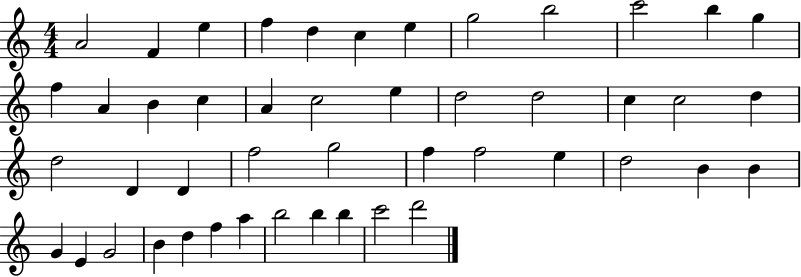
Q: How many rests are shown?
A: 0